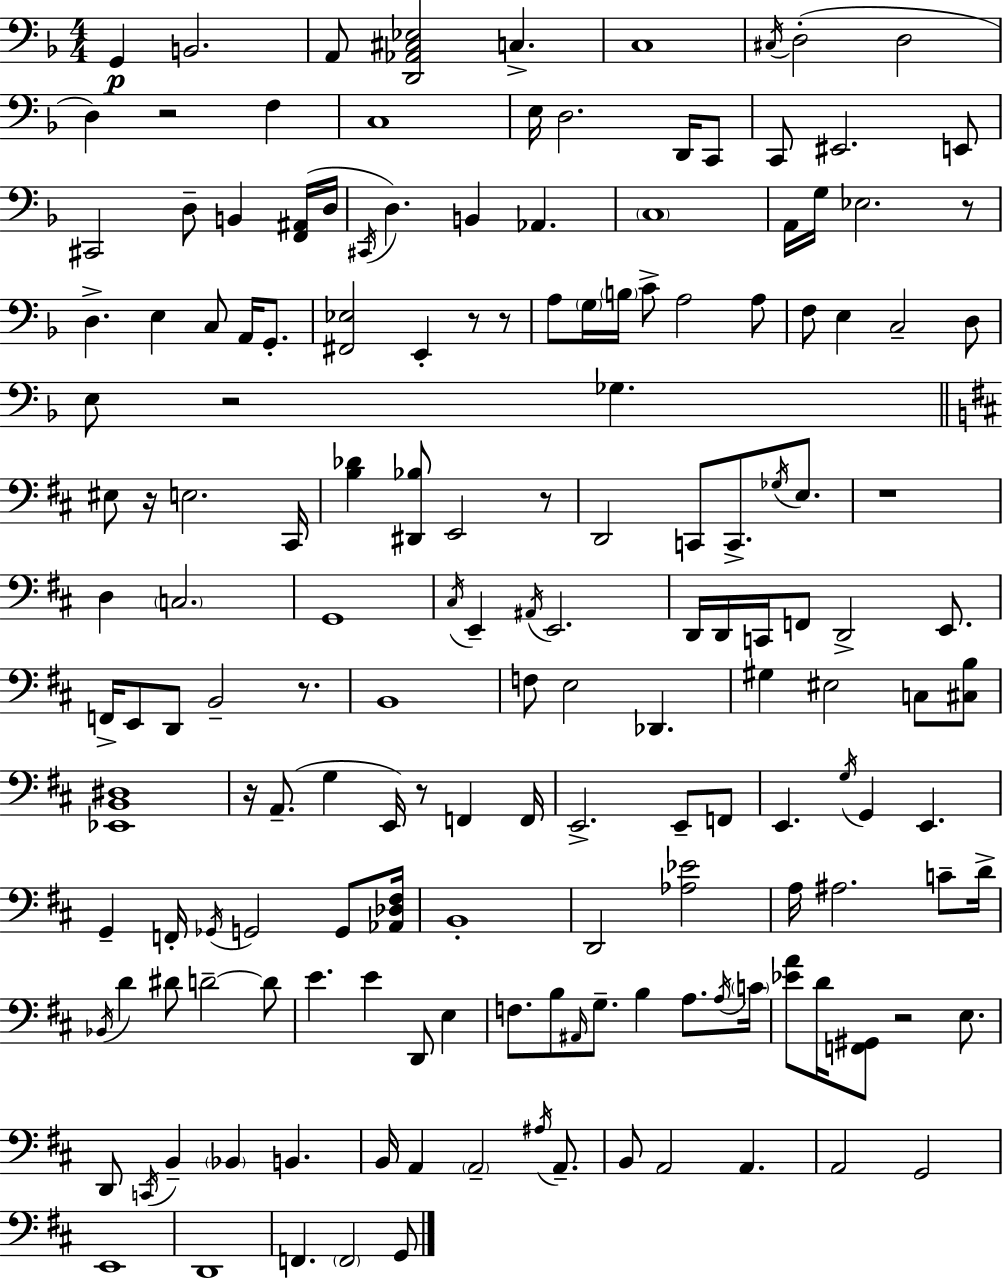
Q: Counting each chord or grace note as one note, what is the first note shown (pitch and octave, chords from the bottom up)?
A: G2